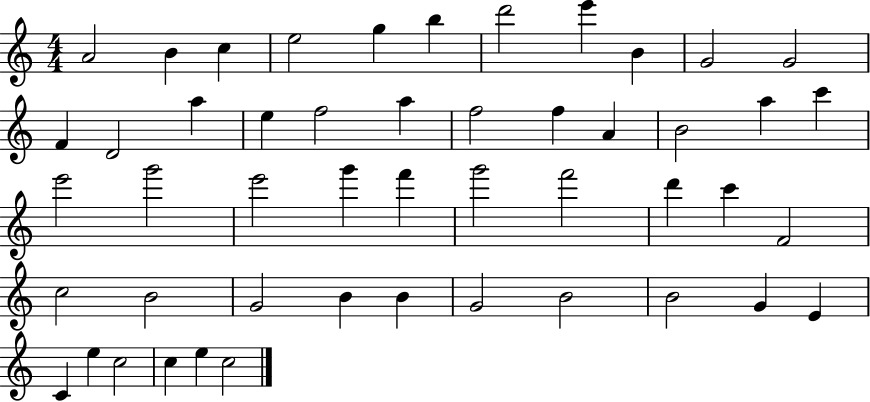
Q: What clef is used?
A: treble